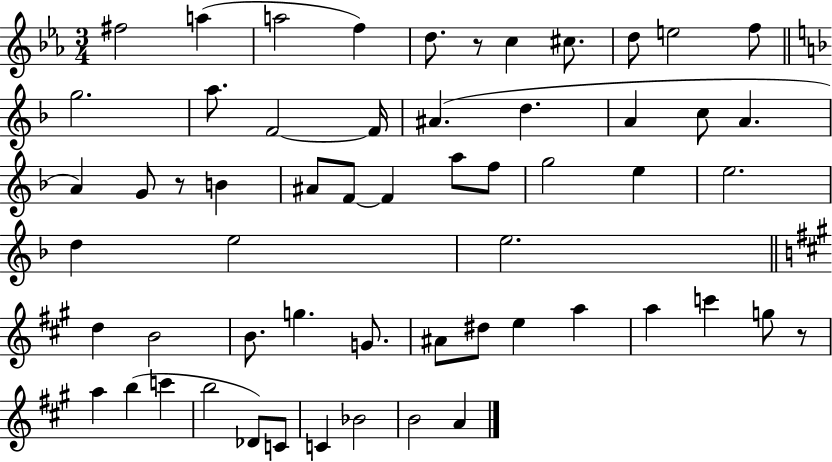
{
  \clef treble
  \numericTimeSignature
  \time 3/4
  \key ees \major
  fis''2 a''4( | a''2 f''4) | d''8. r8 c''4 cis''8. | d''8 e''2 f''8 | \break \bar "||" \break \key f \major g''2. | a''8. f'2~ f'16 | ais'4.( d''4. | a'4 c''8 a'4. | \break a'4) g'8 r8 b'4 | ais'8 f'8~ f'4 a''8 f''8 | g''2 e''4 | e''2. | \break d''4 e''2 | e''2. | \bar "||" \break \key a \major d''4 b'2 | b'8. g''4. g'8. | ais'8 dis''8 e''4 a''4 | a''4 c'''4 g''8 r8 | \break a''4 b''4( c'''4 | b''2 des'8) c'8 | c'4 bes'2 | b'2 a'4 | \break \bar "|."
}